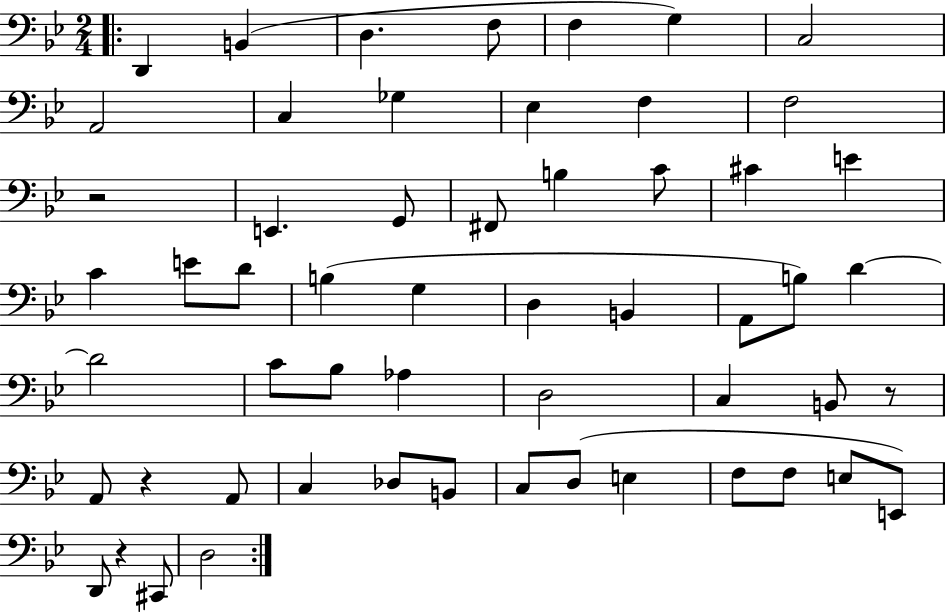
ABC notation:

X:1
T:
M:2/4
L:1/8
K:Bb clef=bass
|: D,,2 (=B,,2 | D,3 F, | F,2 G,2) | C,4 |
A,,4 | C,2 _G,2 | E,2 F,2 | F,4 |
z4 | =E,,3 G,, | ^F,, =B,2 C | ^C2 =E2 |
C2 =E D | (=B,2 G,2 | D,2 =B,,2 | A,, =B,) D2- |
D4 | C B, _A,2 | D,4 | C,2 =B,, z |
A,, z2 A,, | C,2 _D, =B,, | C, (D, =E,2 | F, F, =E, =E,,) |
D,, z2 ^C,, | D,4 :|